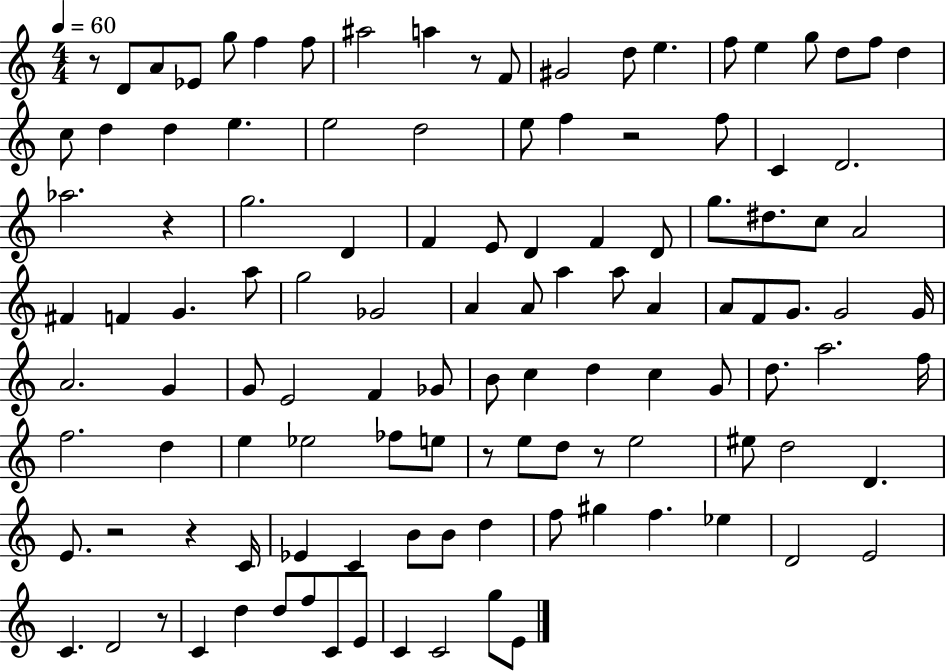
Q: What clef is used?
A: treble